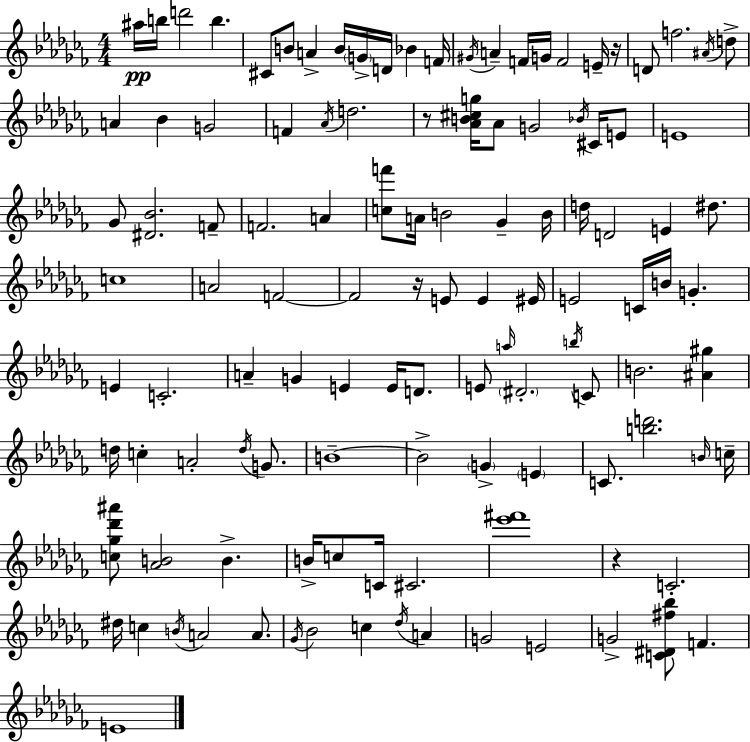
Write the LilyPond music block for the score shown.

{
  \clef treble
  \numericTimeSignature
  \time 4/4
  \key aes \minor
  ais''16\pp b''16 d'''2 b''4. | cis'8 b'8 a'4-> b'16 \parenthesize g'16-> d'16 bes'4 f'16 | \acciaccatura { gis'16 } a'4-- f'16 g'16 f'2 e'16-- r16 | d'8 f''2. \acciaccatura { ais'16 } d''8-> | \break a'4 bes'4 g'2 | f'4 \acciaccatura { aes'16 } d''2. | r8 <aes' b' cis'' g''>16 aes'8 g'2 \acciaccatura { bes'16 } cis'16 e'8 | e'1 | \break ges'8 <dis' bes'>2. f'8-- | f'2. a'4 | <c'' f'''>8 a'16 b'2 ges'4-- b'16 | d''16 d'2 e'4 dis''8. | \break c''1 | a'2 f'2~ | f'2 r16 e'8 e'4 eis'16 | e'2 c'16 b'16 g'4.-. | \break e'4 c'2.-. | a'4-- g'4 e'4 e'16 d'8. | e'8 \grace { a''16 } \parenthesize dis'2.-. \acciaccatura { b''16 } c'8 | b'2. <ais' gis''>4 | \break d''16 c''4-. a'2-. \acciaccatura { d''16 } g'8. | b'1--~ | b'2-> \parenthesize g'4-> \parenthesize e'4 | c'8. <b'' d'''>2. \grace { b'16 } c''16-- | \break <c'' ges'' des''' ais'''>8 <aes' b'>2 b'4.-> | b'16-> c''8 c'16 cis'2. | <ees''' fis'''>1 | r4 c'2.-. | \break dis''16 c''4 \acciaccatura { b'16 } a'2 a'8. | \acciaccatura { ges'16 } bes'2 c''4 \acciaccatura { des''16 } a'4 | g'2 e'2 | g'2-> <c' dis' fis'' bes''>8 f'4. | \break e'1 | \bar "|."
}